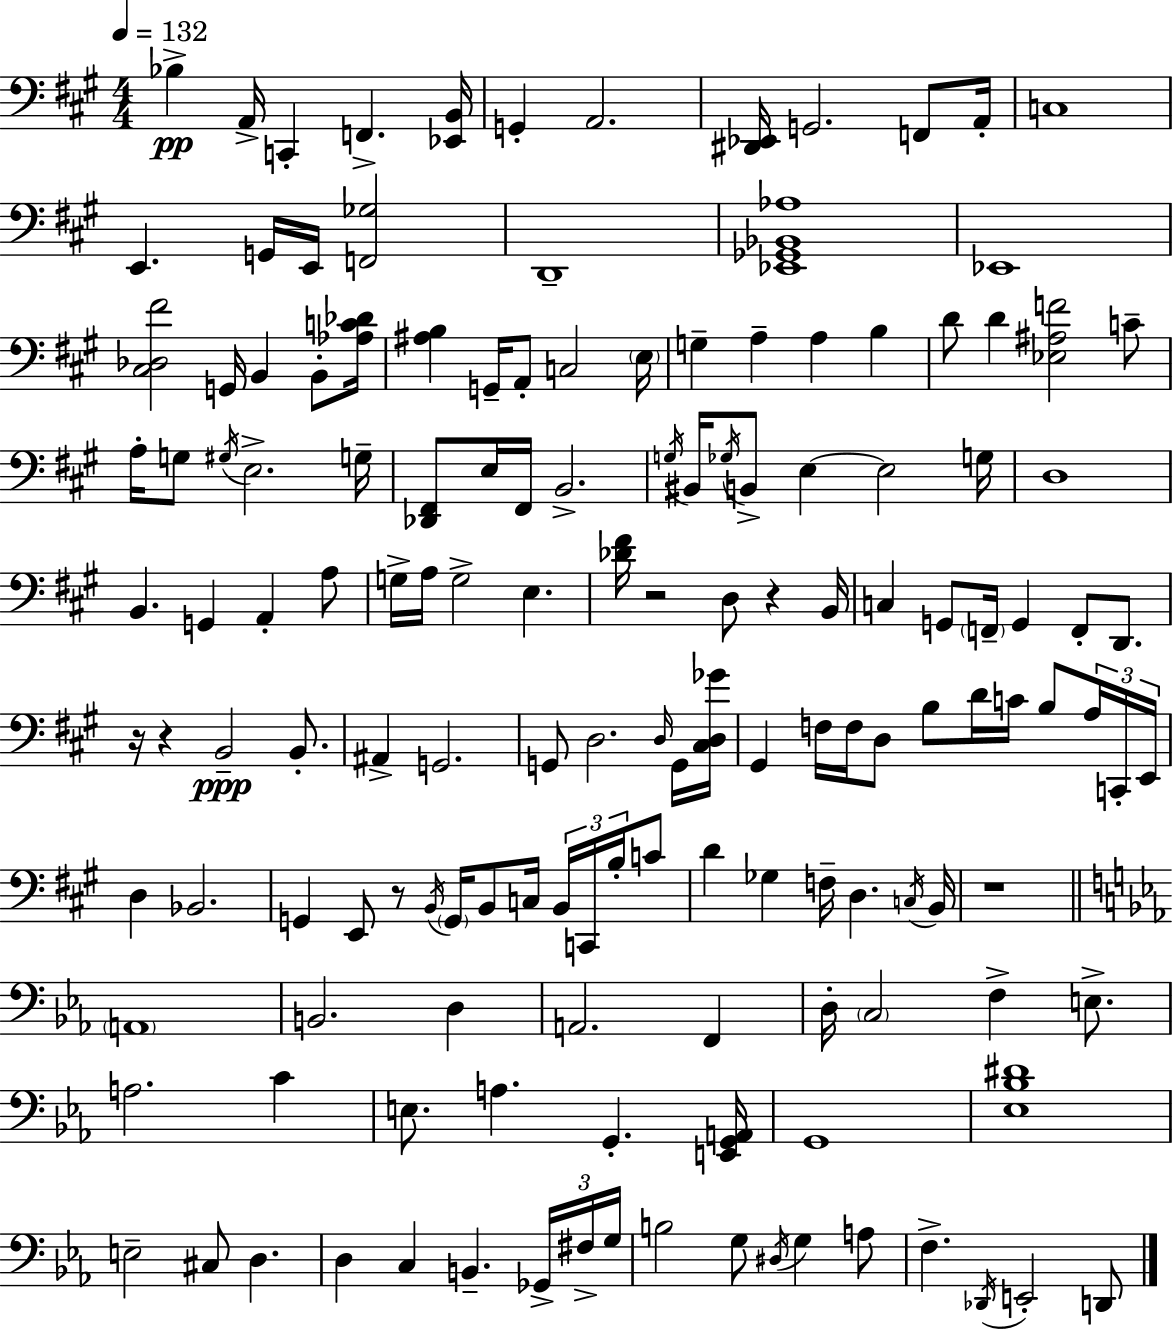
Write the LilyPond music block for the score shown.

{
  \clef bass
  \numericTimeSignature
  \time 4/4
  \key a \major
  \tempo 4 = 132
  bes4->\pp a,16-> c,4-. f,4.-> <ees, b,>16 | g,4-. a,2. | <dis, ees,>16 g,2. f,8 a,16-. | c1 | \break e,4. g,16 e,16 <f, ges>2 | d,1-- | <ees, ges, bes, aes>1 | ees,1 | \break <cis des fis'>2 g,16 b,4 b,8-. <aes c' des'>16 | <ais b>4 g,16-- a,8-. c2 \parenthesize e16 | g4-- a4-- a4 b4 | d'8 d'4 <ees ais f'>2 c'8-- | \break a16-. g8 \acciaccatura { gis16 } e2.-> g16-- | <des, fis,>8 e16 fis,16 b,2.-> | \acciaccatura { g16 } bis,16 \acciaccatura { ges16 } b,8-> e4~ e2 g16 | d1 | \break b,4. g,4 a,4-. a8 | g16-> a16 g2-> e4. | <des' fis'>16 r2 d8 r4 b,16 | c4 g,8 \parenthesize f,16-- g,4 f,8-. d,8. | \break r16 r4 b,2--\ppp b,8.-. | ais,4-> g,2. | g,8 d2. \grace { d16 } g,16 <cis d ges'>16 | gis,4 f16 f16 d8 b8 d'16 c'16 b8 \tuplet 3/2 { a16 c,16-. e,16 } | \break d4 bes,2. | g,4 e,8 r8 \acciaccatura { b,16 } \parenthesize g,16 b,8 c16 \tuplet 3/2 { b,16 c,16 b16-. } c'8 | d'4 ges4 f16-- d4. \acciaccatura { c16 } b,16 | r1 | \break \bar "||" \break \key ees \major \parenthesize a,1 | b,2. d4 | a,2. f,4 | d16-. \parenthesize c2 f4-> e8.-> | \break a2. c'4 | e8. a4. g,4.-. <e, g, a,>16 | g,1 | <ees bes dis'>1 | \break e2-- cis8 d4. | d4 c4 b,4.-- \tuplet 3/2 { ges,16-> fis16-> g16 } | b2 g8 \acciaccatura { dis16 } g4 a8 | f4.-> \acciaccatura { des,16 } e,2-. d,8 | \break \bar "|."
}